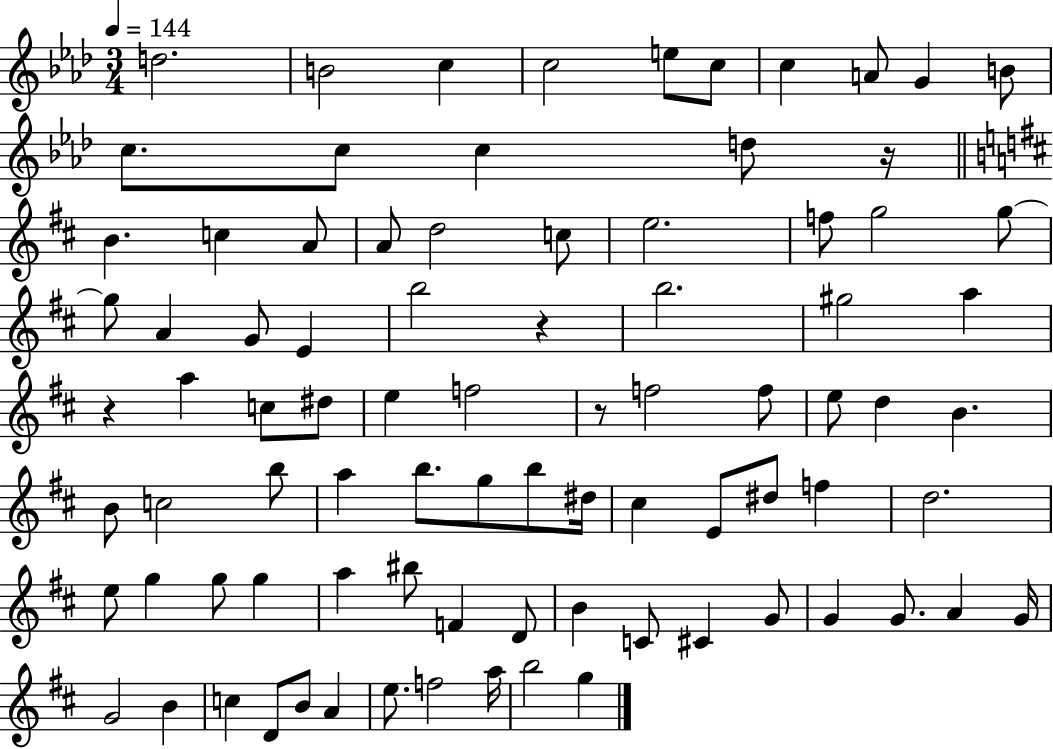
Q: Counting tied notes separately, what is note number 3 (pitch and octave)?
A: C5